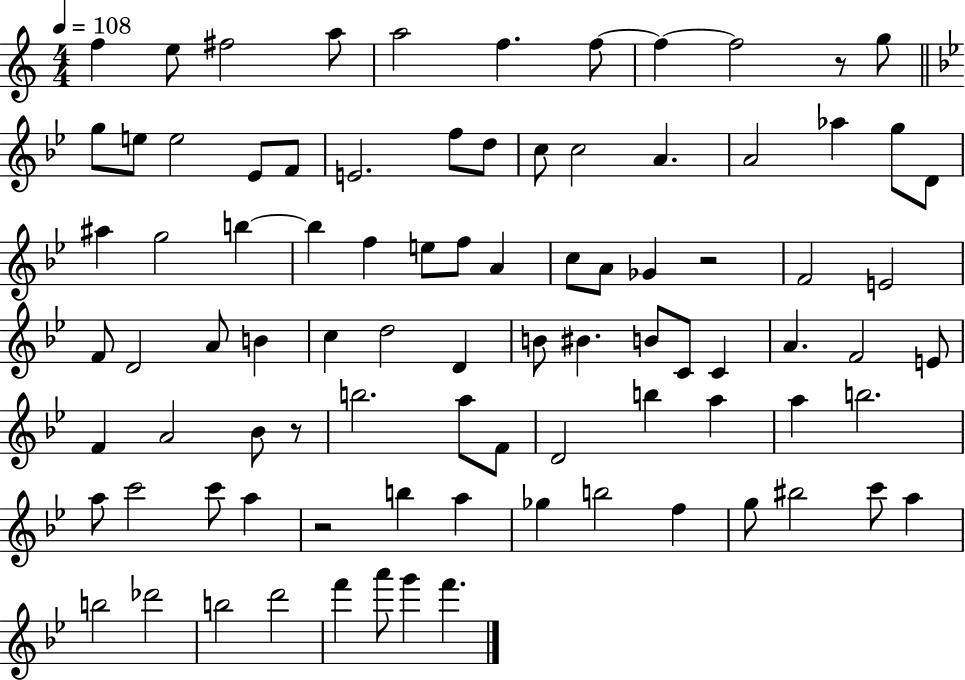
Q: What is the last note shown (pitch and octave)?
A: F6